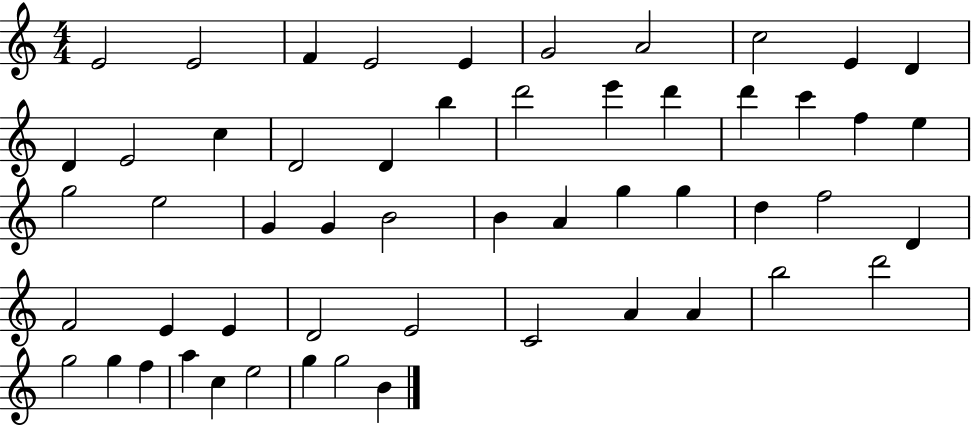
E4/h E4/h F4/q E4/h E4/q G4/h A4/h C5/h E4/q D4/q D4/q E4/h C5/q D4/h D4/q B5/q D6/h E6/q D6/q D6/q C6/q F5/q E5/q G5/h E5/h G4/q G4/q B4/h B4/q A4/q G5/q G5/q D5/q F5/h D4/q F4/h E4/q E4/q D4/h E4/h C4/h A4/q A4/q B5/h D6/h G5/h G5/q F5/q A5/q C5/q E5/h G5/q G5/h B4/q